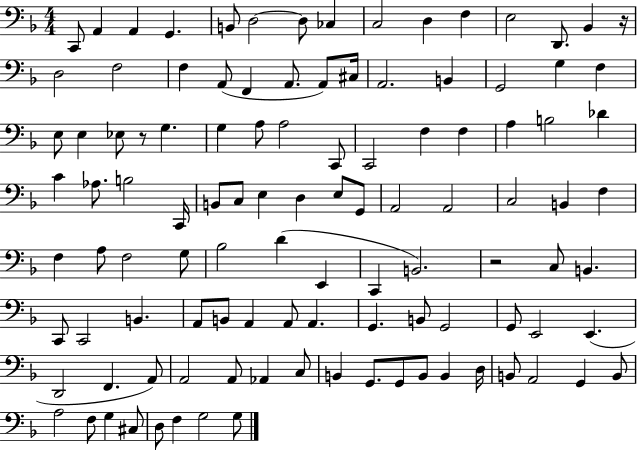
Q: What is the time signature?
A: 4/4